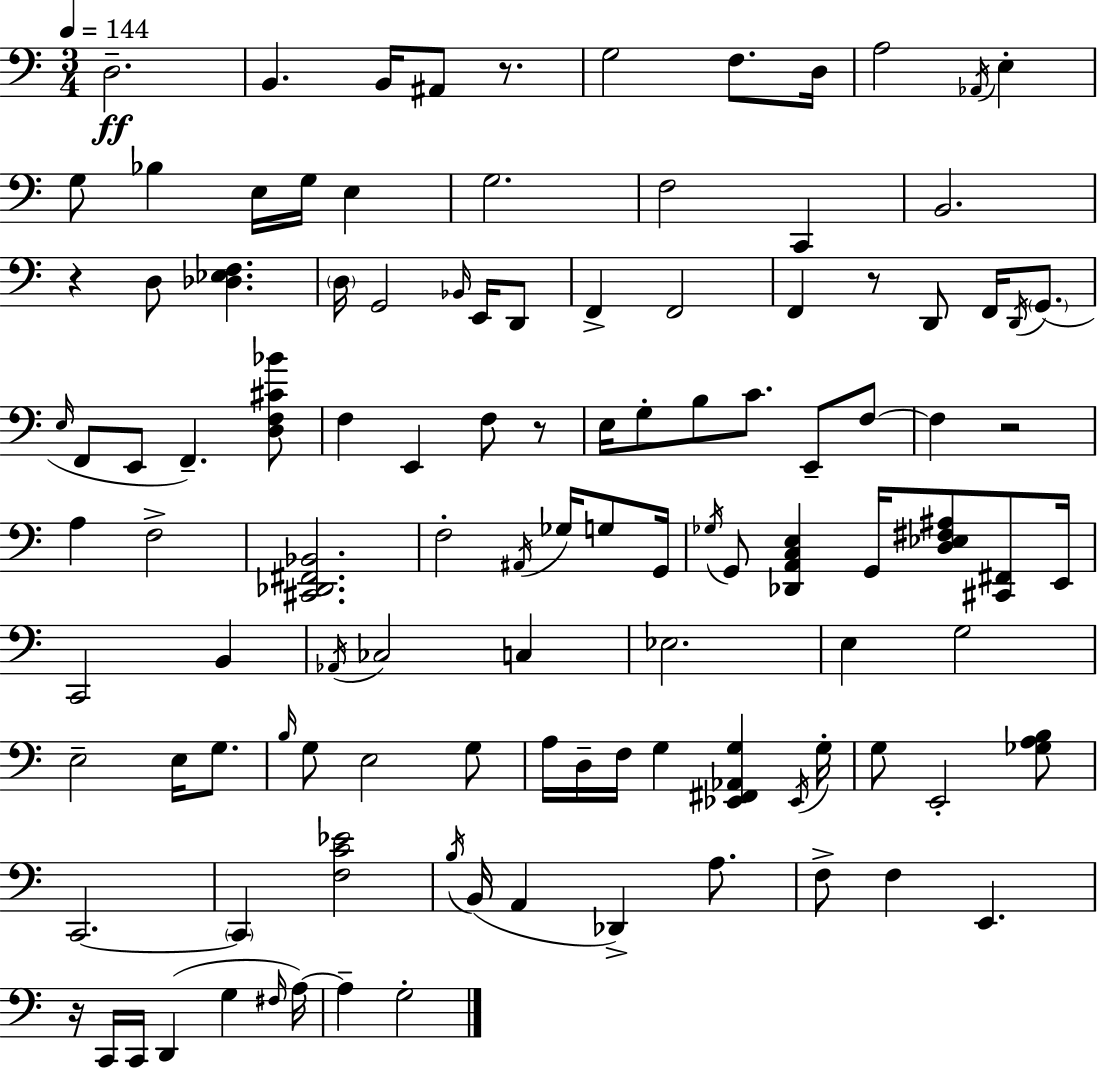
{
  \clef bass
  \numericTimeSignature
  \time 3/4
  \key a \minor
  \tempo 4 = 144
  d2.--\ff | b,4. b,16 ais,8 r8. | g2 f8. d16 | a2 \acciaccatura { aes,16 } e4-. | \break g8 bes4 e16 g16 e4 | g2. | f2 c,4 | b,2. | \break r4 d8 <des ees f>4. | \parenthesize d16 g,2 \grace { bes,16 } e,16 d,8 | f,4-> f,2 | f,4 r8 d,8 f,16 \acciaccatura { d,16 } \parenthesize g,8.( | \break \grace { e16 } f,8 e,8 f,4.--) <d f cis' bes'>8 | f4 e,4 f8 r8 | e16 g8-. b8 c'8. e,8-- f8~ | f4 r2 | \break a4 f2-> | <cis, des, fis, bes,>2. | f2-. \acciaccatura { ais,16 } ges16 g8 g,16 | \acciaccatura { ges16 } g,8 <des, a, c e>4 g,16 <d ees fis ais>8 <cis, fis,>8 e,16 | \break c,2 b,4 | \acciaccatura { aes,16 } ces2 c4 | ees2. | e4 g2 | \break e2-- e16 g8. | \grace { b16 } g8 e2 g8 | a16 d16-- f16 g4 <ees, fis, aes, g>4 \acciaccatura { ees,16 } g16-. | g8 e,2-. <ges a b>8 | \break c,2.~ | \parenthesize c,4 <f c' ees'>2 | \acciaccatura { b16 } b,16( a,4 des,4->) a8. | f8-> f4 e,4. | \break r16 c,16 c,16 d,4( g4 \grace { fis16 }) a16~ | a4-- g2-. | \bar "|."
}